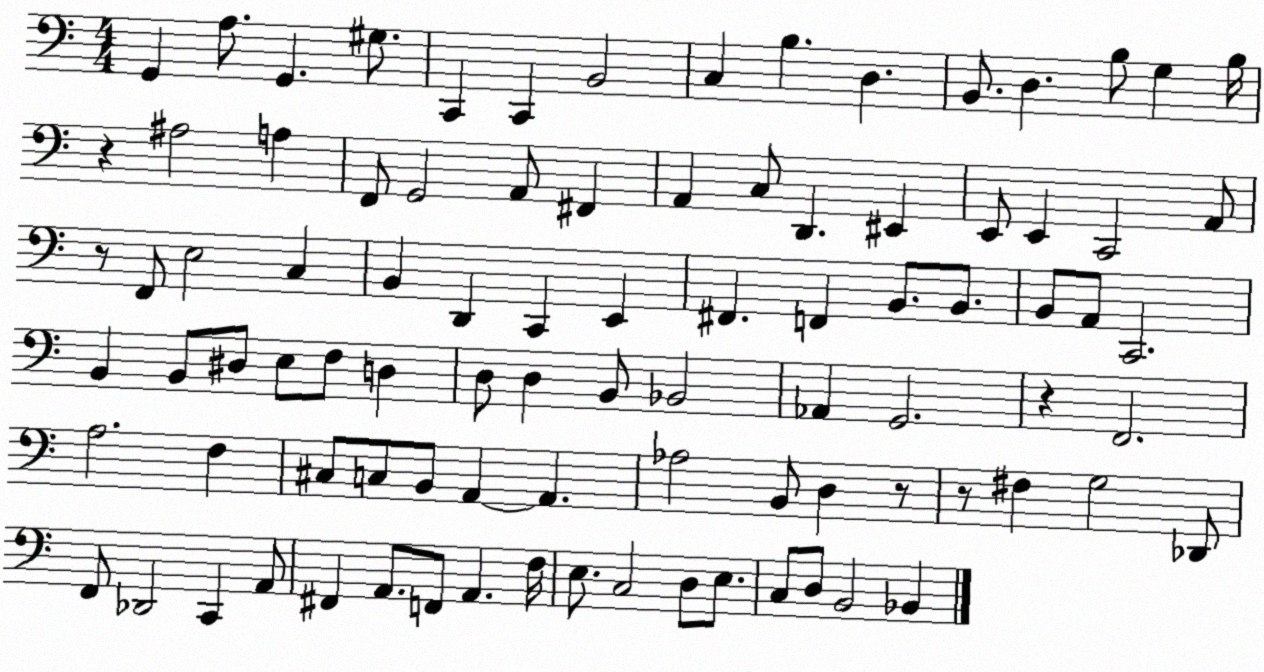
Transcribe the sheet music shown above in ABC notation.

X:1
T:
M:4/4
L:1/8
K:C clef=bass
G,,2 A,3/2 G,,3 ^G,3/2 | C,,2 C,,2 B,,4 | C,2 B,3 D,3 | B,,3/2 D,3 B, G,2 B,/2 |
z2 ^A,4 =A,2 | F,, G,,4 A,, ^F,,2 | A,,2 C, D,,3 ^E,,2 | E,, E,,2 C,,4 A,, |
z F,, E,4 C,2 | B,,2 D,,2 C,,2 E,,2 | ^F,,3 =F,,2 B,,3/2 B,,3/2 | B,, A,, C,,6 |
B,,2 B,, ^D, E, F, =D,2 | D, D,2 B,, _B,,4 | _A,,2 G,,6 | z2 F,,6 |
A,6 F,2 | ^C, =C, B,, A,,2- A,,3 | _A,4 B,, D,2 z | z ^F,2 G,4 _D,, |
F,, _D,,4 C,,2 A,, | ^F,,2 A,,3/2 =F,, A,,3 =F,/2 | E,3/2 C,4 D, E,3/2 | C, D, B,,4 _B,,2 |]